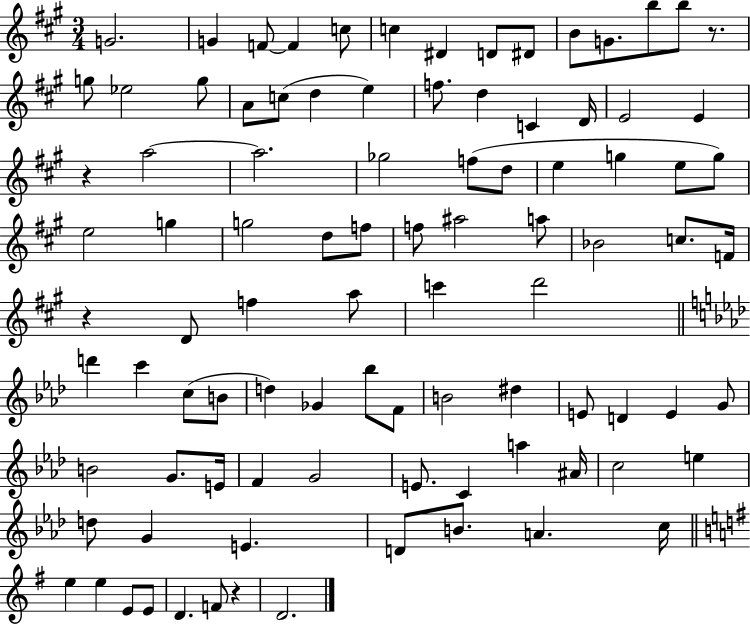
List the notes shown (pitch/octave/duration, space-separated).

G4/h. G4/q F4/e F4/q C5/e C5/q D#4/q D4/e D#4/e B4/e G4/e. B5/e B5/e R/e. G5/e Eb5/h G5/e A4/e C5/e D5/q E5/q F5/e. D5/q C4/q D4/s E4/h E4/q R/q A5/h A5/h. Gb5/h F5/e D5/e E5/q G5/q E5/e G5/e E5/h G5/q G5/h D5/e F5/e F5/e A#5/h A5/e Bb4/h C5/e. F4/s R/q D4/e F5/q A5/e C6/q D6/h D6/q C6/q C5/e B4/e D5/q Gb4/q Bb5/e F4/e B4/h D#5/q E4/e D4/q E4/q G4/e B4/h G4/e. E4/s F4/q G4/h E4/e. C4/q A5/q A#4/s C5/h E5/q D5/e G4/q E4/q. D4/e B4/e. A4/q. C5/s E5/q E5/q E4/e E4/e D4/q. F4/e R/q D4/h.